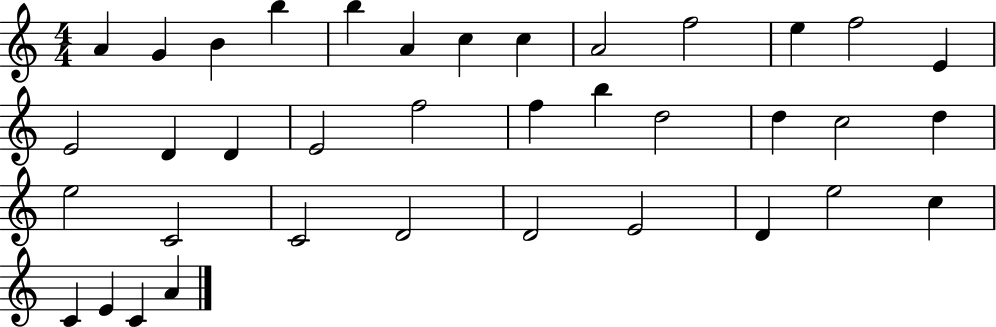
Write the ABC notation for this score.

X:1
T:
M:4/4
L:1/8
K:C
A2 G2 B2 b2 | b2 A2 c2 c2 | A4 f4 | e2 f4 E2 |
E4 D2 D2 | E4 f4 | f2 b2 d4 | d2 c4 d2 |
e4 C4 | C4 D4 | D4 E4 | D2 e4 c2 |
C2 E2 C2 A2 |]